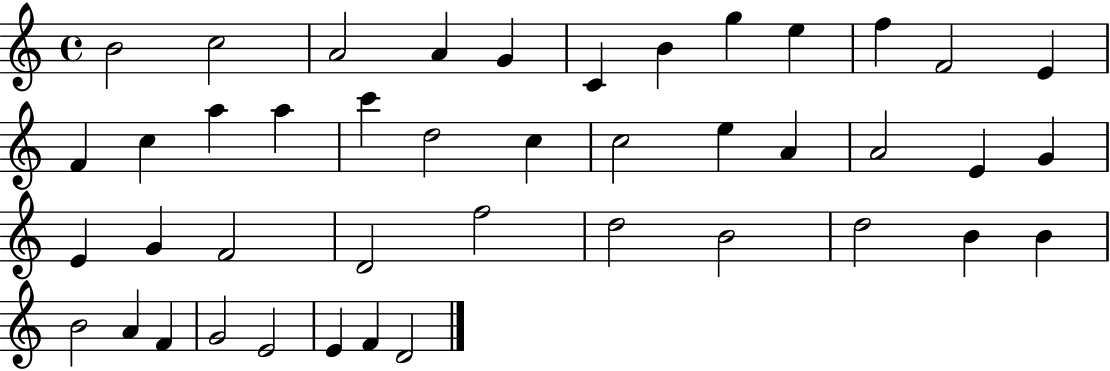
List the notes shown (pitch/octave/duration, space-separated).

B4/h C5/h A4/h A4/q G4/q C4/q B4/q G5/q E5/q F5/q F4/h E4/q F4/q C5/q A5/q A5/q C6/q D5/h C5/q C5/h E5/q A4/q A4/h E4/q G4/q E4/q G4/q F4/h D4/h F5/h D5/h B4/h D5/h B4/q B4/q B4/h A4/q F4/q G4/h E4/h E4/q F4/q D4/h